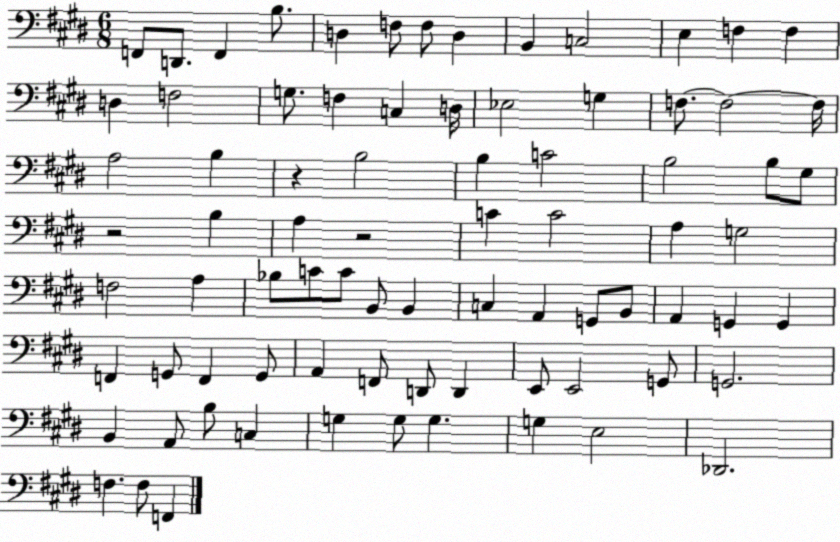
X:1
T:
M:6/8
L:1/8
K:E clef=bass
=F,, =D,,3/2 =F,,2 B,3/2 | =D,2 =F, =F, =D,2 | B,,2 =C,4 | E,2 =F,2 =F,2 |
=D,2 =F,4 | =G,3/2 =F,2 =C,2 =D,/2 | _E,4 =G,2 | =F,3/2- =F,4- =F,/2 |
A,4 B,2 | z2 B,4 | B,2 =C4 | B,4 B, G, |
z4 B,2 | A,2 z4 | =C2 =C4 | A,2 =G,4 |
=F,4 A,2 | _B, =C =C =B,, =B,,2 | =C,2 A,,2 =G,, B,, | A,,2 =G,,2 =G,,2 |
=F,,2 =G,, =F,,2 =G,, | A,,2 =F,, =D,, =D,,2 | E,, E,,4 =G,, | =G,,6 |
B,,2 A,, B, =C,2 | =G,2 =G, =G,3 | =G,2 E,4 | _D,,6 |
=F,3 =F, =F,,2 |]